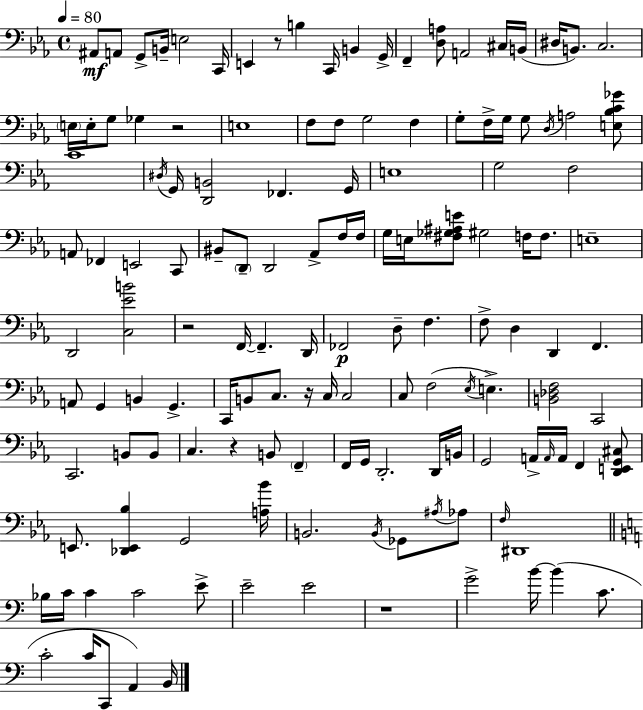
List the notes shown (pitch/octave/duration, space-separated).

A#2/e A2/e G2/e B2/s E3/h C2/s E2/q R/e B3/q C2/s B2/q G2/s F2/q [D3,A3]/e A2/h C#3/s B2/s D#3/s B2/e. C3/h. E3/s E3/s G3/e Gb3/q R/h E3/w F3/e F3/e G3/h F3/q G3/e F3/s G3/s G3/e {D3/s} A3/h [E3,Bb3,C4,Gb4]/e C4/w {D#3/s} G2/s [D2,B2]/h Fb2/q. G2/s E3/w G3/h F3/h A2/e Fb2/q E2/h C2/e B#2/e D2/e D2/h Ab2/e F3/s F3/s G3/s E3/s [F#3,Gb3,A#3,E4]/e G#3/h F3/s F3/e. E3/w D2/h [C3,Eb4,B4]/h R/h F2/s F2/q. D2/s Fb2/h D3/e F3/q. F3/e D3/q D2/q F2/q. A2/e G2/q B2/q G2/q. C2/s B2/e C3/e. R/s C3/s C3/h C3/e F3/h {Eb3/s} E3/q. [B2,Db3,F3]/h C2/h C2/h. B2/e B2/e C3/q. R/q B2/e F2/q F2/s G2/s D2/h. D2/s B2/s G2/h A2/s {A2/s} A2/s F2/q [D2,E2,G2,C#3]/e E2/e. [Db2,E2,Bb3]/q G2/h [A3,Bb4]/s B2/h. {B2/s} Gb2/e {A#3/s} Ab3/e {F3/s} D#2/w Bb3/s C4/s C4/q C4/h E4/e E4/h E4/h R/w G4/h B4/s B4/q C4/e. C4/h C4/s C2/e A2/q B2/s